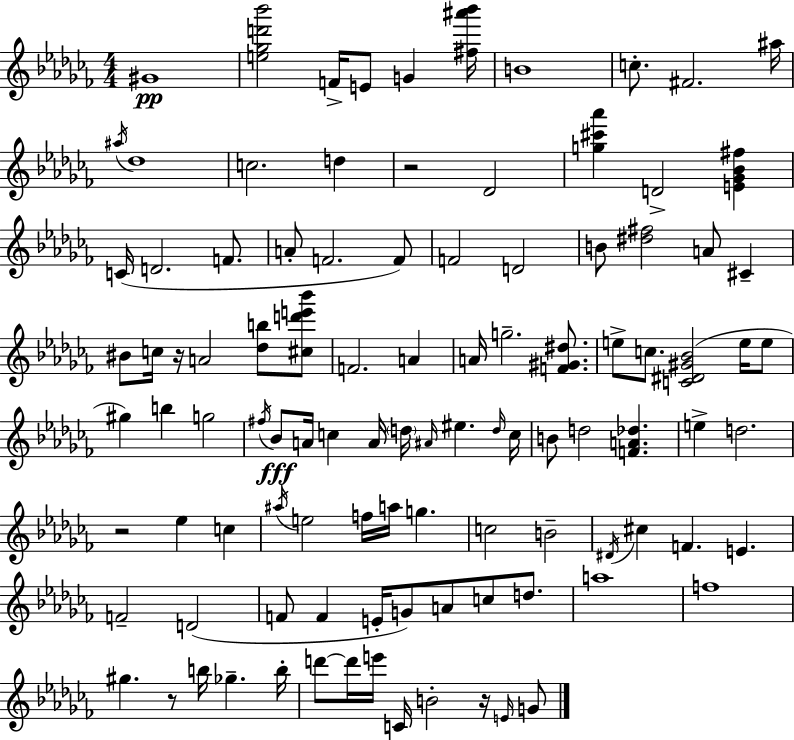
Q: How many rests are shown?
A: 5